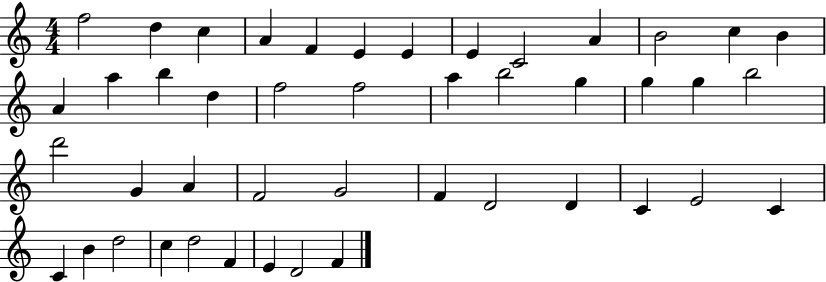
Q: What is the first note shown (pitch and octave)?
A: F5